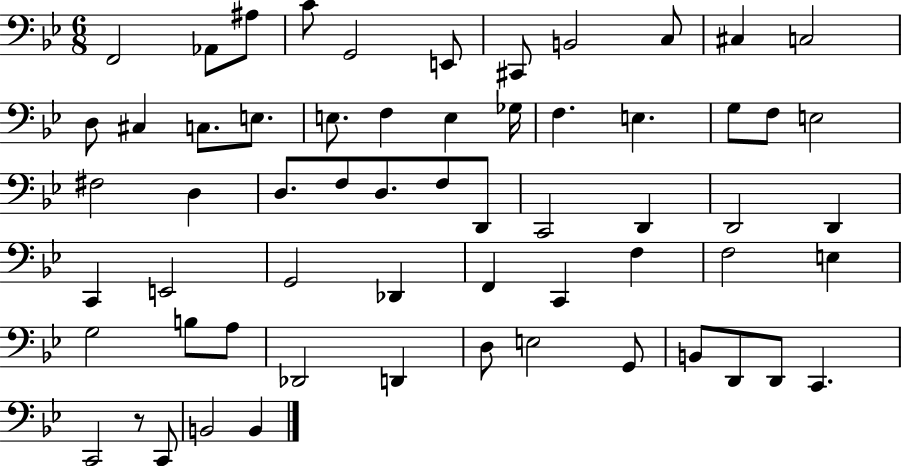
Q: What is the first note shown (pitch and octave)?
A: F2